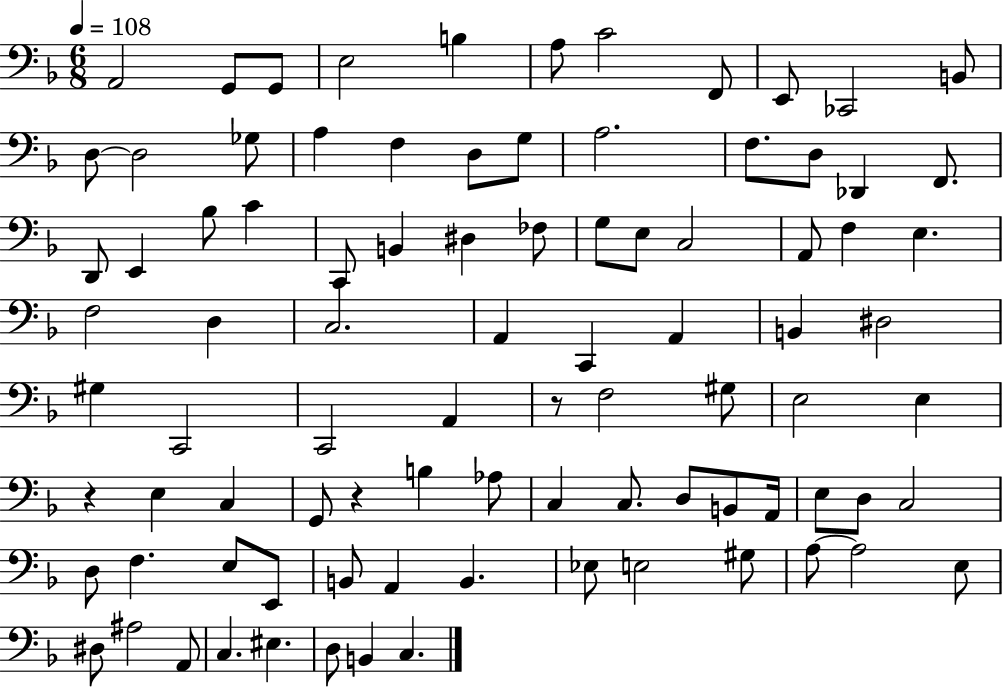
A2/h G2/e G2/e E3/h B3/q A3/e C4/h F2/e E2/e Cb2/h B2/e D3/e D3/h Gb3/e A3/q F3/q D3/e G3/e A3/h. F3/e. D3/e Db2/q F2/e. D2/e E2/q Bb3/e C4/q C2/e B2/q D#3/q Fb3/e G3/e E3/e C3/h A2/e F3/q E3/q. F3/h D3/q C3/h. A2/q C2/q A2/q B2/q D#3/h G#3/q C2/h C2/h A2/q R/e F3/h G#3/e E3/h E3/q R/q E3/q C3/q G2/e R/q B3/q Ab3/e C3/q C3/e. D3/e B2/e A2/s E3/e D3/e C3/h D3/e F3/q. E3/e E2/e B2/e A2/q B2/q. Eb3/e E3/h G#3/e A3/e A3/h E3/e D#3/e A#3/h A2/e C3/q. E#3/q. D3/e B2/q C3/q.